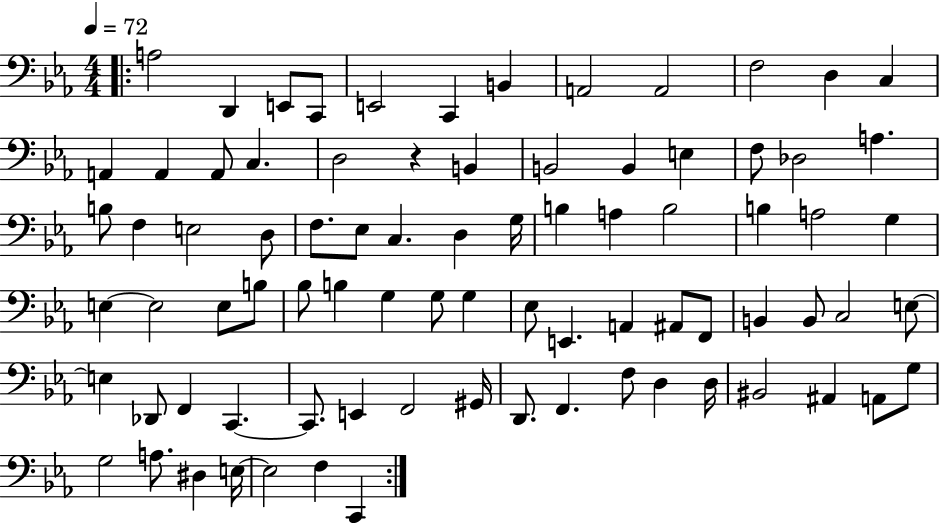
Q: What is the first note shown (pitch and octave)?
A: A3